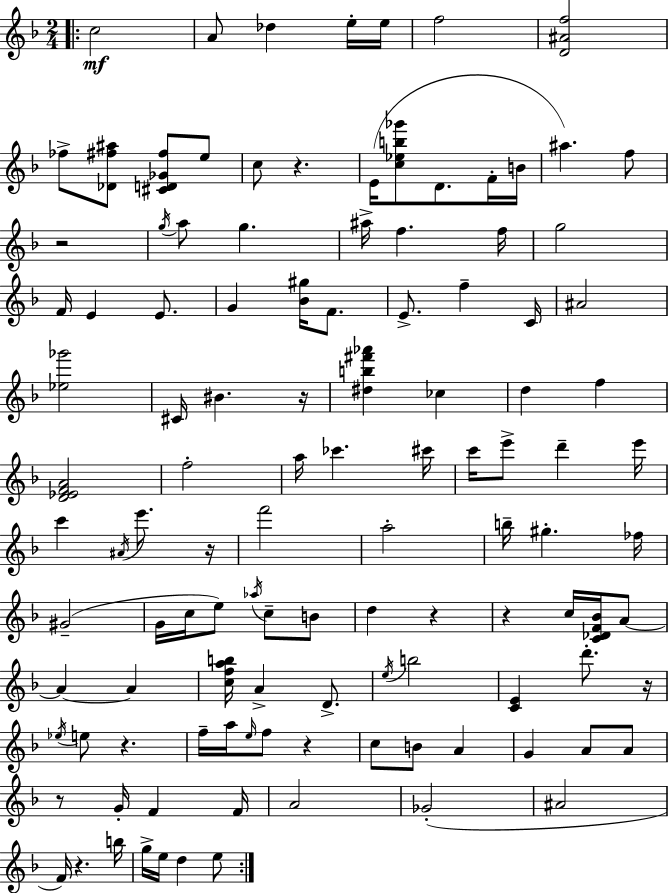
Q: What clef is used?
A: treble